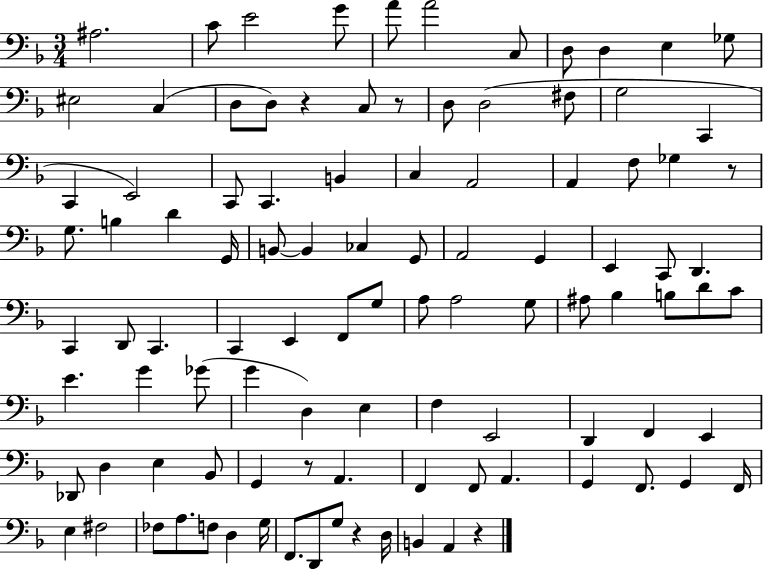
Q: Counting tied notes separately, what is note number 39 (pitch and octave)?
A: G2